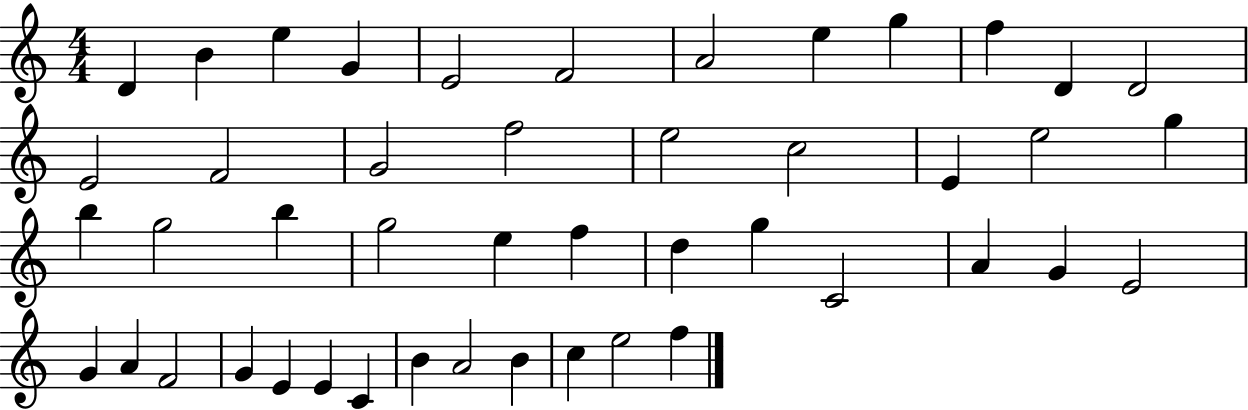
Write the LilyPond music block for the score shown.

{
  \clef treble
  \numericTimeSignature
  \time 4/4
  \key c \major
  d'4 b'4 e''4 g'4 | e'2 f'2 | a'2 e''4 g''4 | f''4 d'4 d'2 | \break e'2 f'2 | g'2 f''2 | e''2 c''2 | e'4 e''2 g''4 | \break b''4 g''2 b''4 | g''2 e''4 f''4 | d''4 g''4 c'2 | a'4 g'4 e'2 | \break g'4 a'4 f'2 | g'4 e'4 e'4 c'4 | b'4 a'2 b'4 | c''4 e''2 f''4 | \break \bar "|."
}